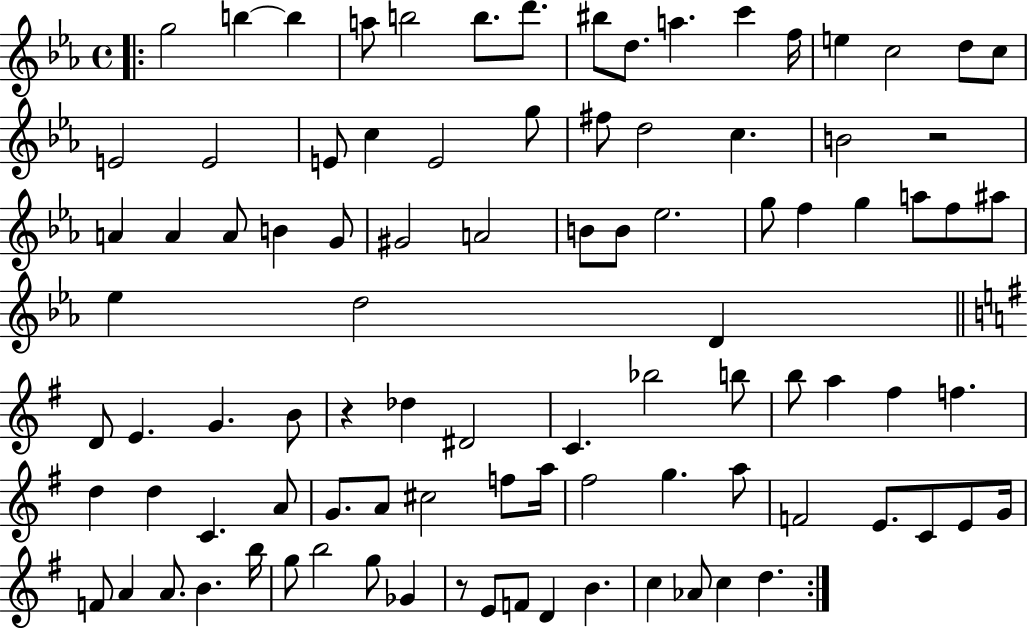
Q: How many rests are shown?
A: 3